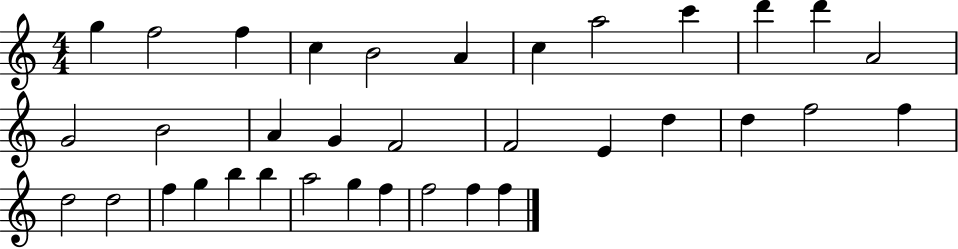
{
  \clef treble
  \numericTimeSignature
  \time 4/4
  \key c \major
  g''4 f''2 f''4 | c''4 b'2 a'4 | c''4 a''2 c'''4 | d'''4 d'''4 a'2 | \break g'2 b'2 | a'4 g'4 f'2 | f'2 e'4 d''4 | d''4 f''2 f''4 | \break d''2 d''2 | f''4 g''4 b''4 b''4 | a''2 g''4 f''4 | f''2 f''4 f''4 | \break \bar "|."
}